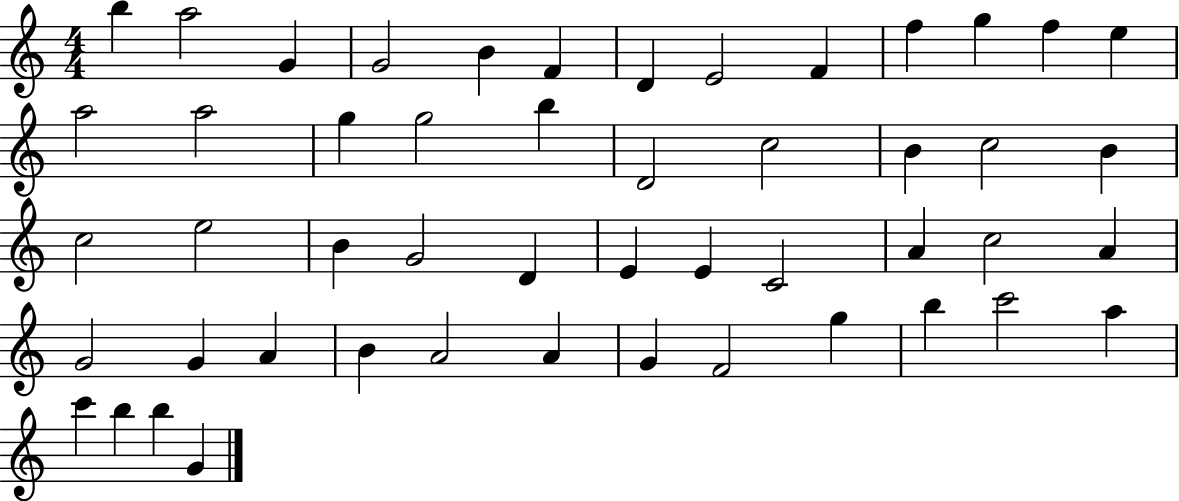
B5/q A5/h G4/q G4/h B4/q F4/q D4/q E4/h F4/q F5/q G5/q F5/q E5/q A5/h A5/h G5/q G5/h B5/q D4/h C5/h B4/q C5/h B4/q C5/h E5/h B4/q G4/h D4/q E4/q E4/q C4/h A4/q C5/h A4/q G4/h G4/q A4/q B4/q A4/h A4/q G4/q F4/h G5/q B5/q C6/h A5/q C6/q B5/q B5/q G4/q